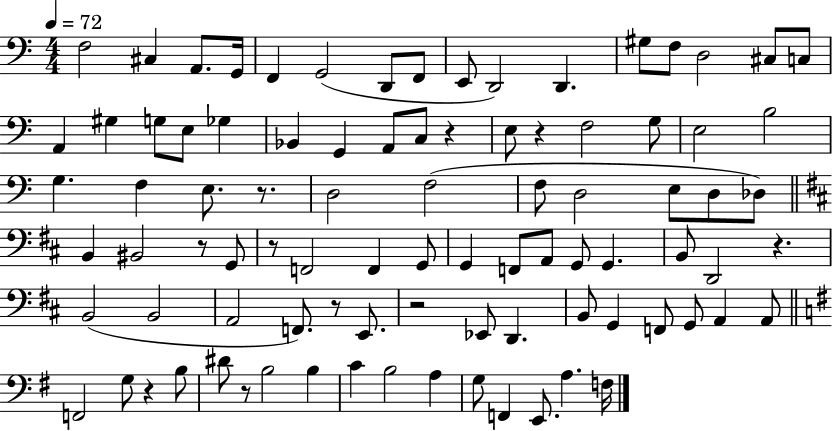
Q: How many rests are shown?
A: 10